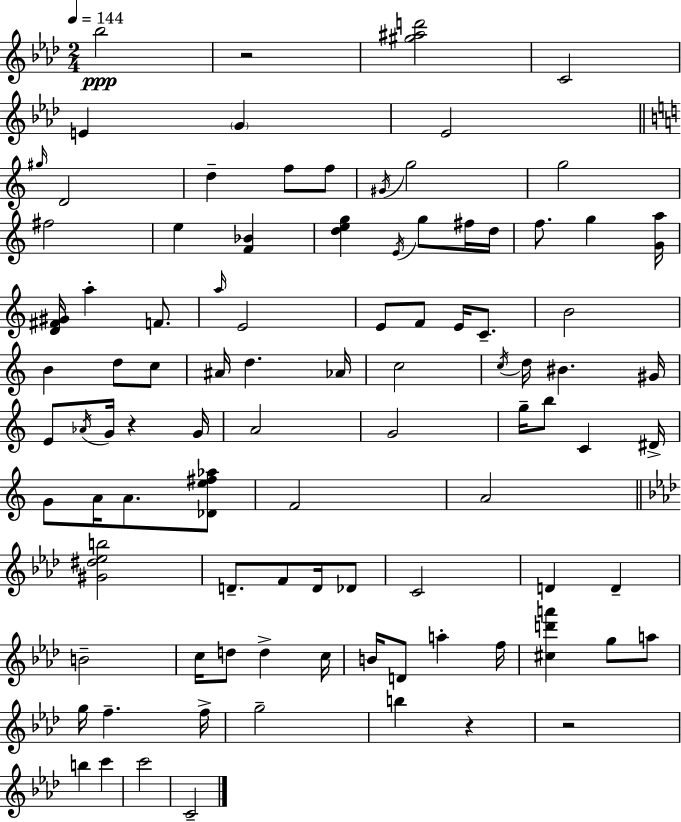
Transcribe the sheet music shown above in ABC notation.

X:1
T:
M:2/4
L:1/8
Q:1/4=144
K:Fm
!ppp!b4 | z4 | [^g^a=d']4 | C4 |
=E2 G2 | E4 ||
K:C
{^g/2} D4 | !tenuto!d2 f f | {/^G/2} =g4 | g4 |
^f4 | e2 [F_B]2 | [deg]2 {/E/2} g ^f/2 d/2 | f3/2 g2 [Ga]/2 |
[D^F^G]/2 .a2 =F3/2 | {a/2} E4 | E F E/2 !tenuto!C3/2 | B4 |
B2 d c | ^A/2 d3 _A/2 | c4 | {/c/2} d/2 ^B3 ^G/2 |
E {/_A/2} G/2 z2 G/2 | A4 | G4 | !tenuto!g/2 b C2 !accent!^D/2 |
G A/2 A3/2 [_De^f_a] | F4 | A4 ||
K:Ab
[^G^de=b]4 | !tenuto!=D3/2 F =D/2 _D | C4 | =D2 !tenuto!=D2 |
!tenuto!=B4 | c/2 =d !accent!=d2 c/2 | =B/2 =D .=a2 f/2 | [^c=d'=a']2 g =a |
g/2 !tenuto!f3 !accent!f/2 | !tenuto!g4 | =b2 z2 | z4 |
=b2 c'2 | c'4 | !tenuto!C4 |]